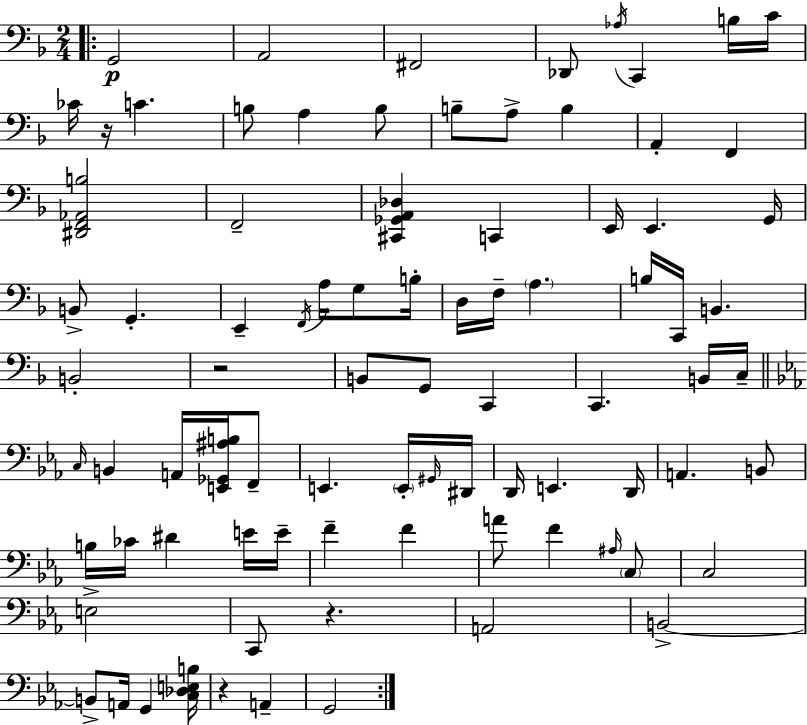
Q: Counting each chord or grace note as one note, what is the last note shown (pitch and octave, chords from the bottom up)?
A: G2